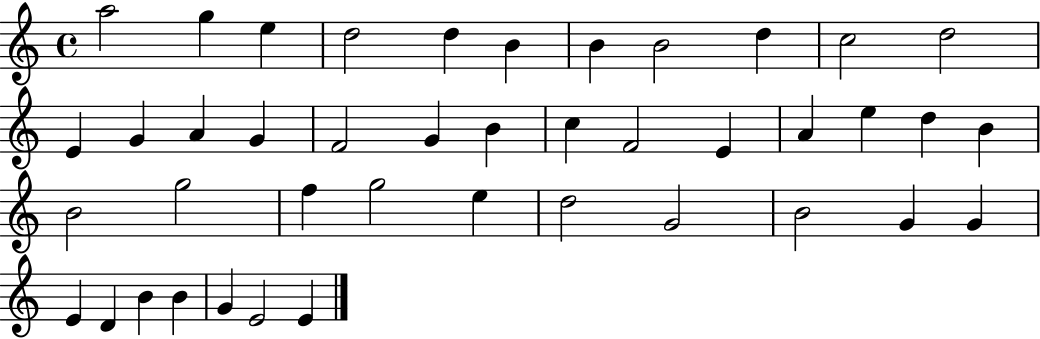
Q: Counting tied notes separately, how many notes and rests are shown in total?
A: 42